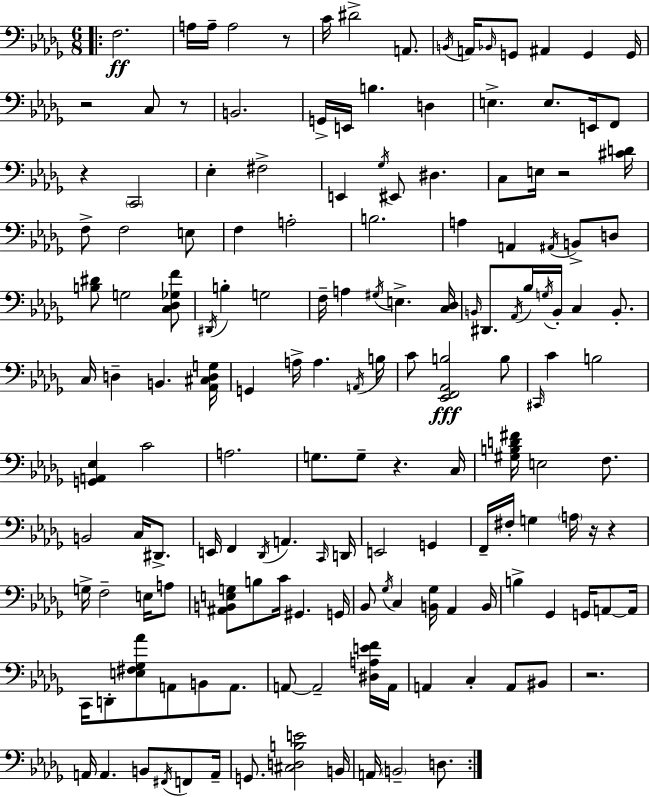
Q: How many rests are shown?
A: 9